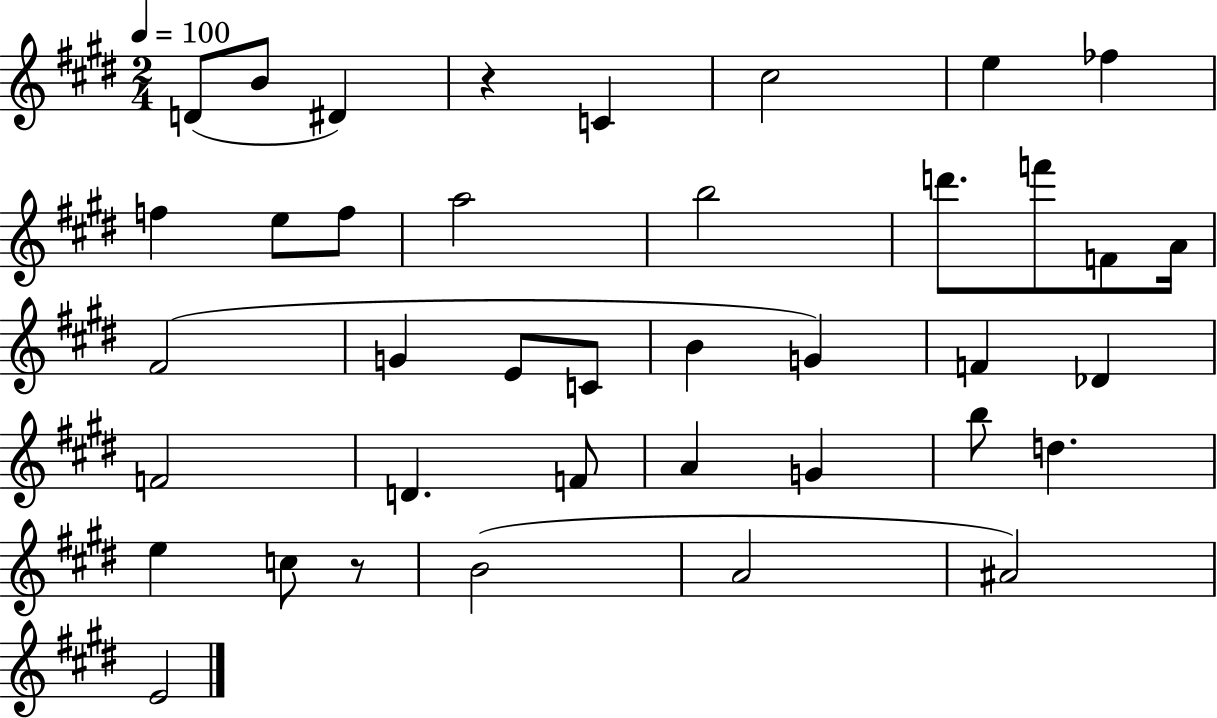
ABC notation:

X:1
T:
M:2/4
L:1/8
Q:1/4=100
K:E
(=D B ^D2) | z2 =C2 | c4 | e2 _f2 |
=f2 e =f | a4 | b4 | =d'3/2 =f' =F A/2 |
(F4 | =G2 E =C | B2 =G2) | =F2 _D2 |
=F4 | =D3 =F | A2 =G2 | b =d3 |
e2 =c z | (B4 | A4 | ^A4) |
E4 |]